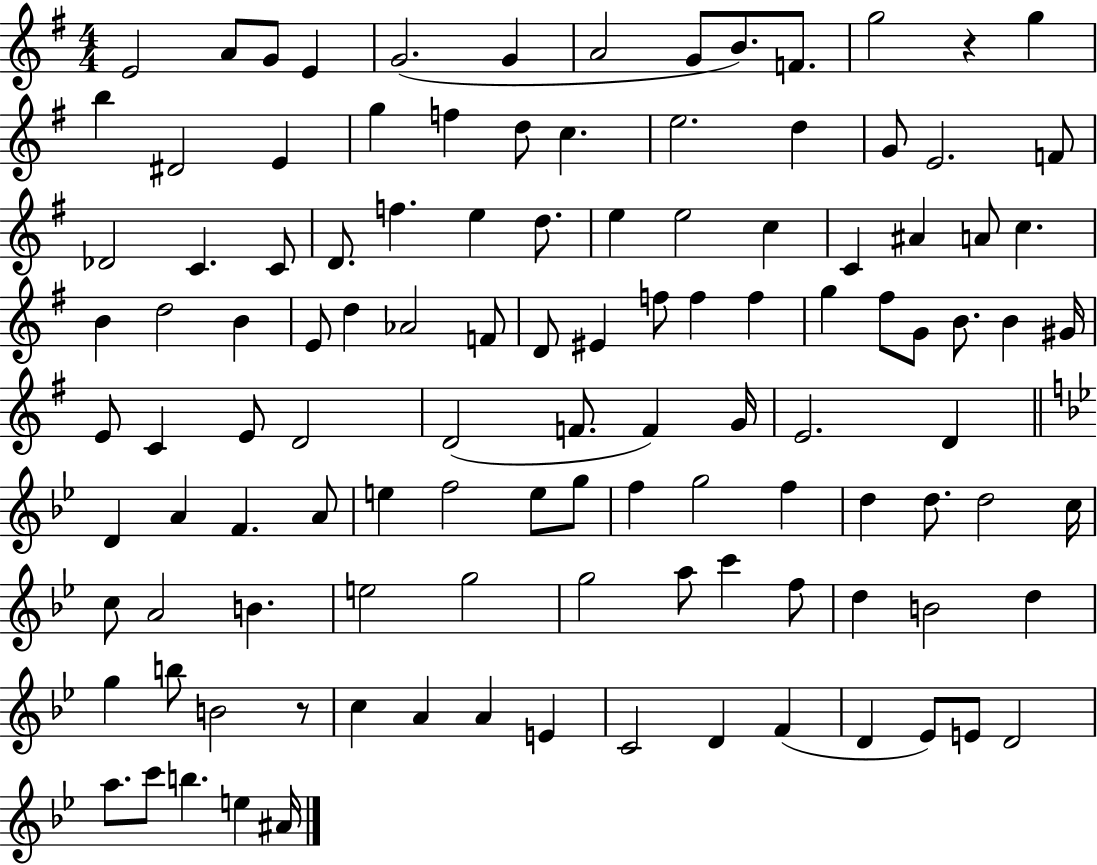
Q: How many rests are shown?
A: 2